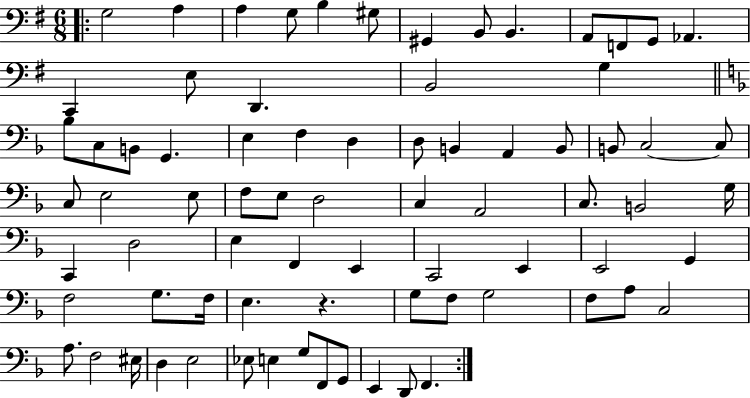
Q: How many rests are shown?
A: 1